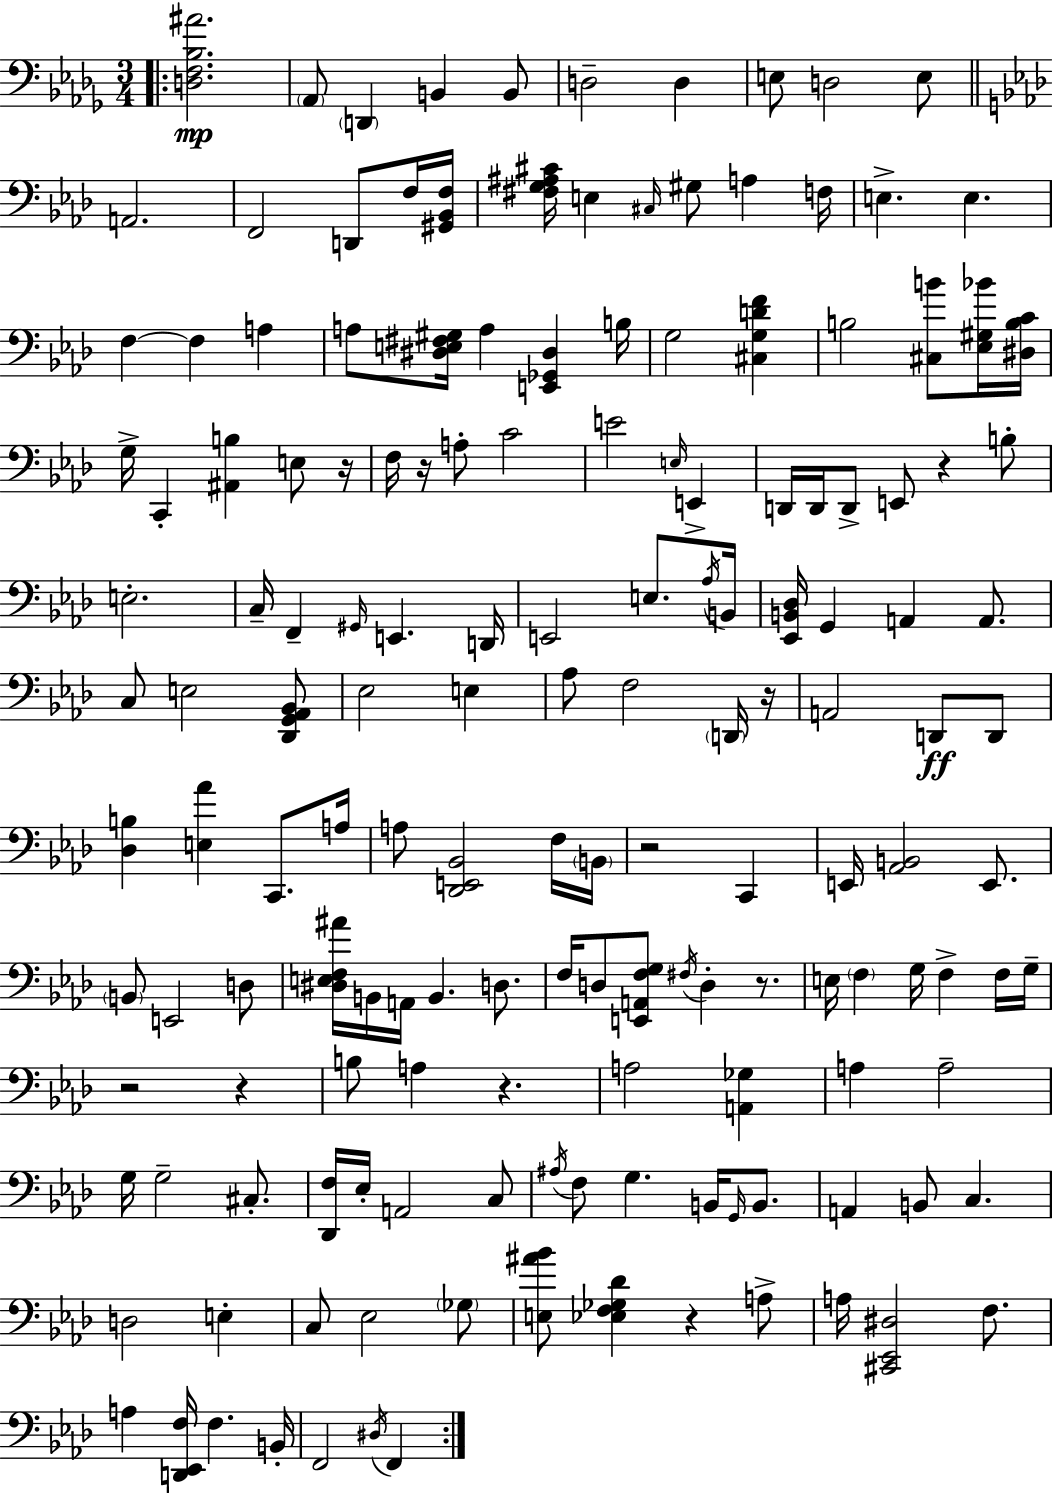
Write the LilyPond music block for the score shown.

{
  \clef bass
  \numericTimeSignature
  \time 3/4
  \key bes \minor
  \repeat volta 2 { \bar ".|:" <d f bes ais'>2.\mp | \parenthesize aes,8 \parenthesize d,4 b,4 b,8 | d2-- d4 | e8 d2 e8 | \break \bar "||" \break \key f \minor a,2. | f,2 d,8 f16 <gis, bes, f>16 | <fis g ais cis'>16 e4 \grace { cis16 } gis8 a4 f16 | e4.-> e4. | \break f4~ f4 a4 | a8 <dis e fis gis>16 a4 <e, ges, dis>4 b16 | g2 <cis g d' f'>4 | b2 <cis b'>8 <ees gis bes'>16 <dis b c'>16 | \break g16-> c,4-. <ais, b>4 e8 r16 | f16 r16 a8-. c'2 | e'2 \grace { e16 } e,4-> | d,16 d,16 d,8-> e,8 r4 b8-. | \break e2.-. | c16-- f,4-- \grace { gis,16 } e,4. d,16 | e,2 e8. \acciaccatura { aes16 } b,16 | <ees, b, des>16 g,4 a,4 a,8. | \break c8 e2 <des, g, aes, bes,>8 | ees2 e4 | aes8 f2 \parenthesize d,16 r16 | a,2 d,8\ff d,8 | \break <des b>4 <e aes'>4 c,8. a16 | a8 <des, e, bes,>2 f16 \parenthesize b,16 | r2 c,4 | e,16 <aes, b,>2 e,8. | \break \parenthesize b,8 e,2 d8 | <dis e f ais'>16 b,16 a,16 b,4. d8. | f16 d8 <e, a, f g>8 \acciaccatura { fis16 } d4-. r8. | e16 \parenthesize f4 g16 f4-> f16 g16-- | \break r2 r4 | b8 a4 r4. | a2 <a, ges>4 | a4 a2-- | \break g16 g2-- cis8.-. | <des, f>16 ees16-. a,2 c8 | \acciaccatura { ais16 } f8 g4. b,16 \grace { g,16 } b,8. | a,4 b,8 c4. | \break d2 e4-. | c8 ees2 \parenthesize ges8 | <e ais' bes'>8 <ees f ges des'>4 r4 a8-> | a16 <cis, ees, dis>2 f8. | \break a4 <d, ees, f>16 f4. b,16-. | f,2 \acciaccatura { dis16 } f,4 | }
}